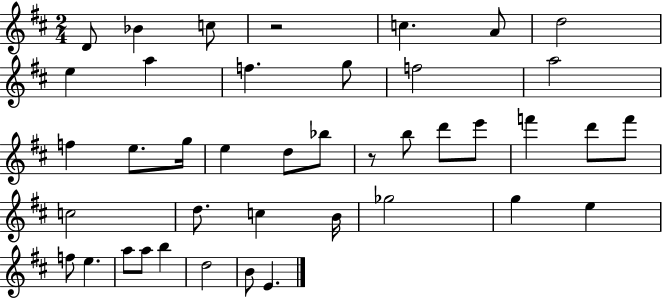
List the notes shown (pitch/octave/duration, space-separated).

D4/e Bb4/q C5/e R/h C5/q. A4/e D5/h E5/q A5/q F5/q. G5/e F5/h A5/h F5/q E5/e. G5/s E5/q D5/e Bb5/e R/e B5/e D6/e E6/e F6/q D6/e F6/e C5/h D5/e. C5/q B4/s Gb5/h G5/q E5/q F5/e E5/q. A5/e A5/e B5/q D5/h B4/e E4/q.